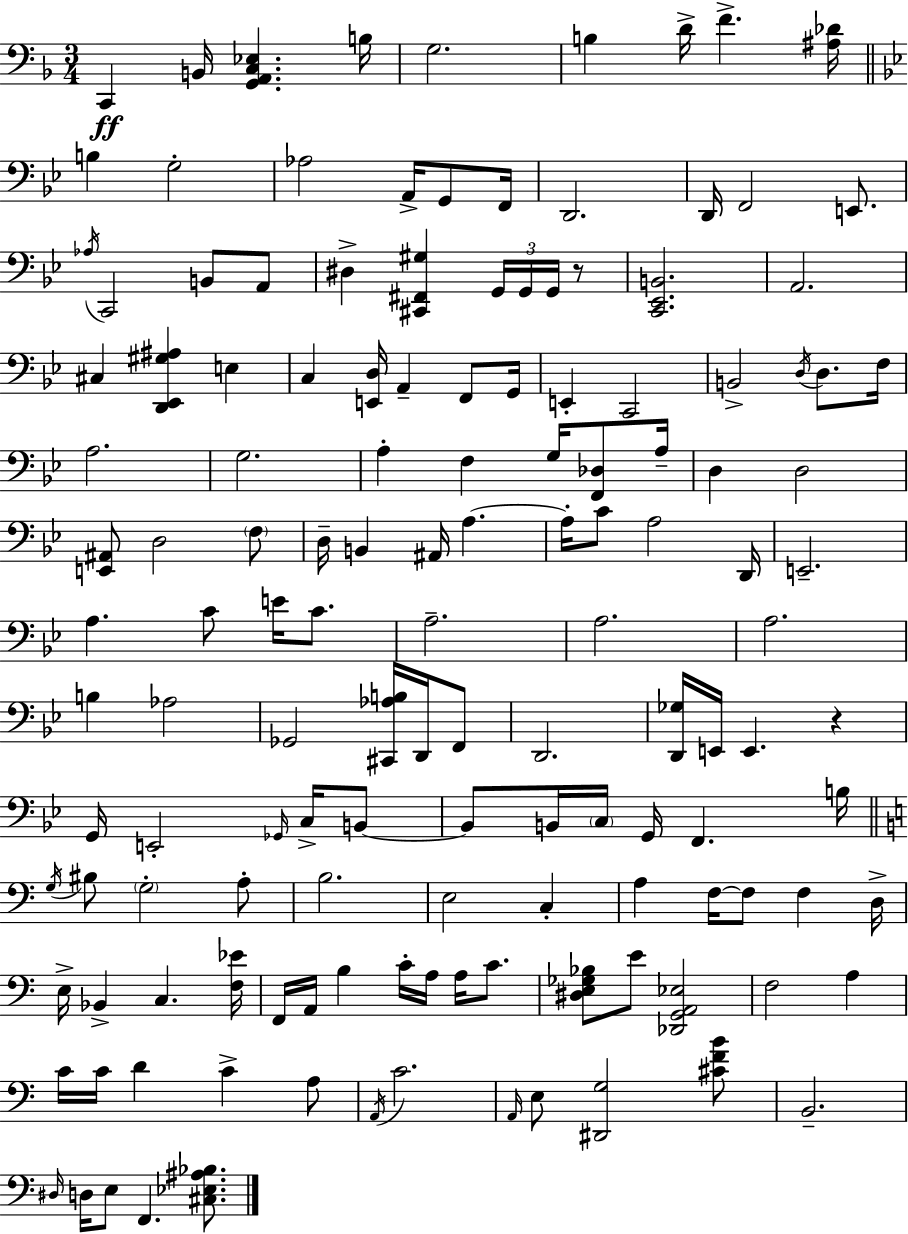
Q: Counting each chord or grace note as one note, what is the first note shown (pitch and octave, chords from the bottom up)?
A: C2